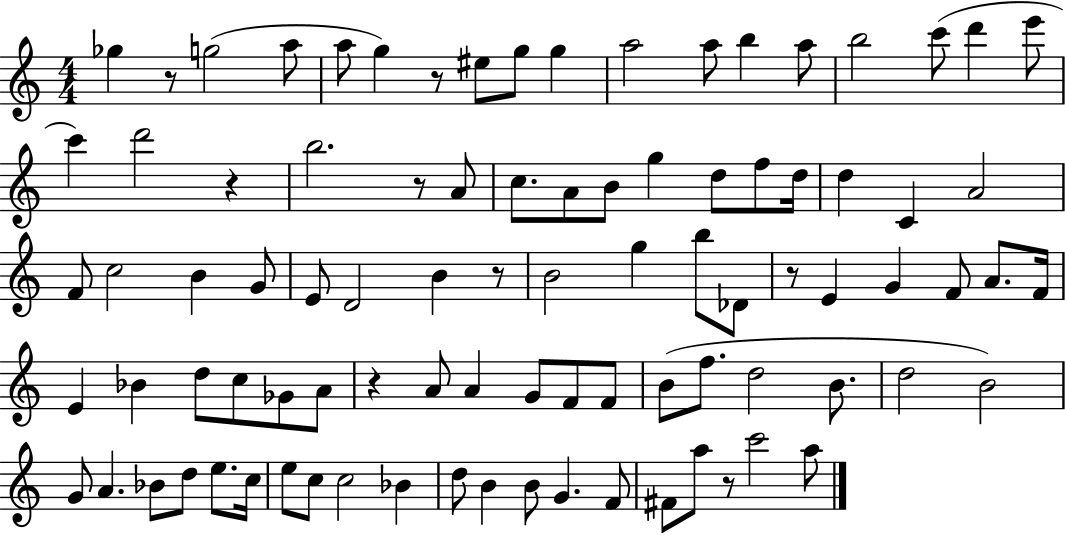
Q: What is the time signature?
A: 4/4